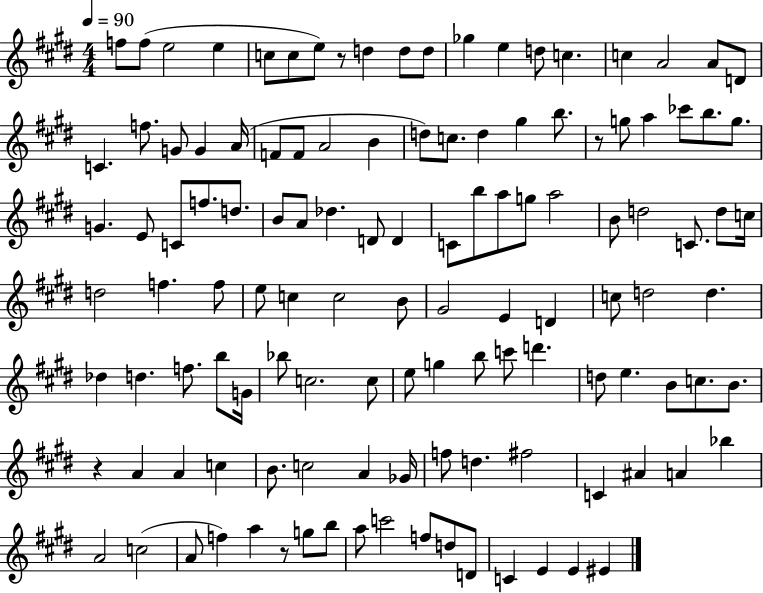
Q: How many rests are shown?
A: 4